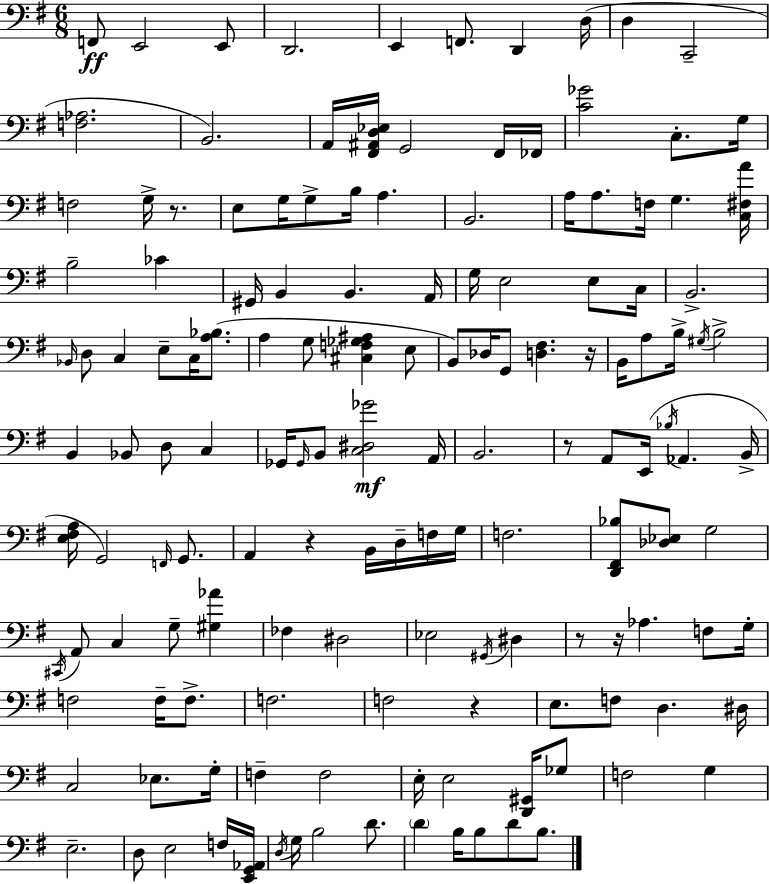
{
  \clef bass
  \numericTimeSignature
  \time 6/8
  \key e \minor
  f,8\ff e,2 e,8 | d,2. | e,4 f,8. d,4 d16( | d4 c,2-- | \break <f aes>2. | b,2.) | a,16 <fis, ais, d ees>16 g,2 fis,16 fes,16 | <c' ges'>2 c8.-. g16 | \break f2 g16-> r8. | e8 g16 g8-> b16 a4. | b,2. | a16 a8. f16 g4. <c fis a'>16 | \break b2-- ces'4 | gis,16 b,4 b,4. a,16 | g16 e2 e8 c16 | b,2.-> | \break \grace { bes,16 } d8 c4 e8-- c16 <a bes>8.( | a4 g8 <cis f ges ais>4 e8 | b,8) des16 g,8 <d fis>4. r16 | b,16 a8 b16-> \acciaccatura { gis16 } b2-> | \break b,4 bes,8 d8 c4 | ges,16 \grace { ges,16 } b,8 <c dis ges'>2\mf a,16 | b,2. | r8 a,8 e,16( \acciaccatura { bes16 } aes,4. b,16-> | \break <e fis a>16 g,2) \grace { f,16 } g,8. | a,4 r4 b,16 d16-- f16 g16 | f2. | <d, fis, bes>8 <des ees>8 g2 | \break \acciaccatura { cis,16 } a,8 c4 g8-- <gis aes'>4 | fes4 dis2 | ees2 \acciaccatura { gis,16 } dis4 | r8 r16 aes4. f8 g16-. | \break f2 f16-- f8.-> | f2. | f2 r4 | e8. f8 d4. dis16 | \break c2 ees8. g16-. | f4-- f2 | e16-. e2 <d, gis,>16 ges8 | f2 g4 | \break e2.-- | d8 e2 f16 <e, g, aes,>16 | \acciaccatura { d16 } g16 b2 d'8. | \parenthesize d'4 b16 b8 d'8 b8. | \break \bar "|."
}